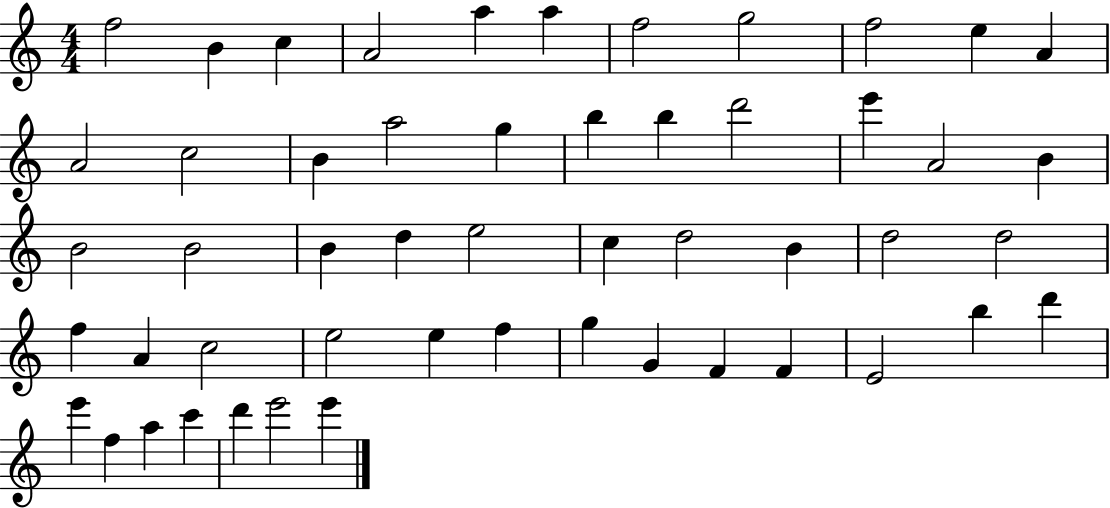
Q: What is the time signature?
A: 4/4